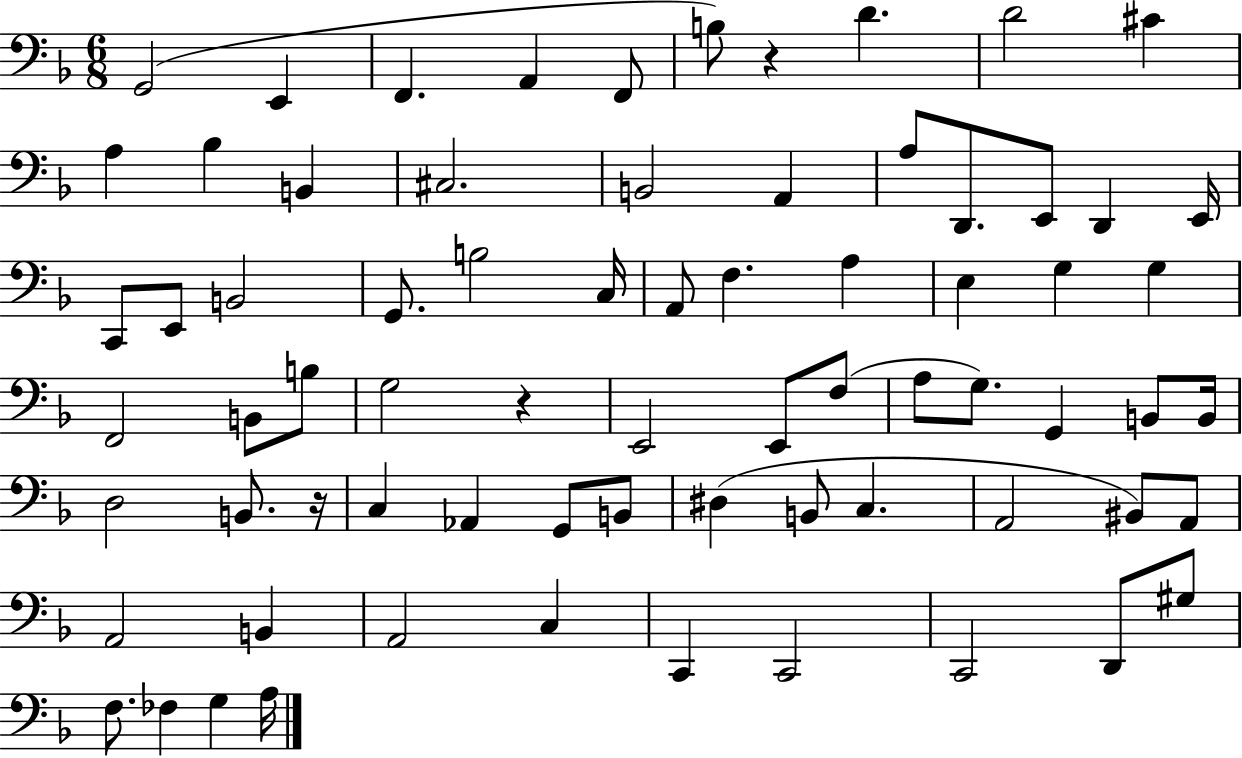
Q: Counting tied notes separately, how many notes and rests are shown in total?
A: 72